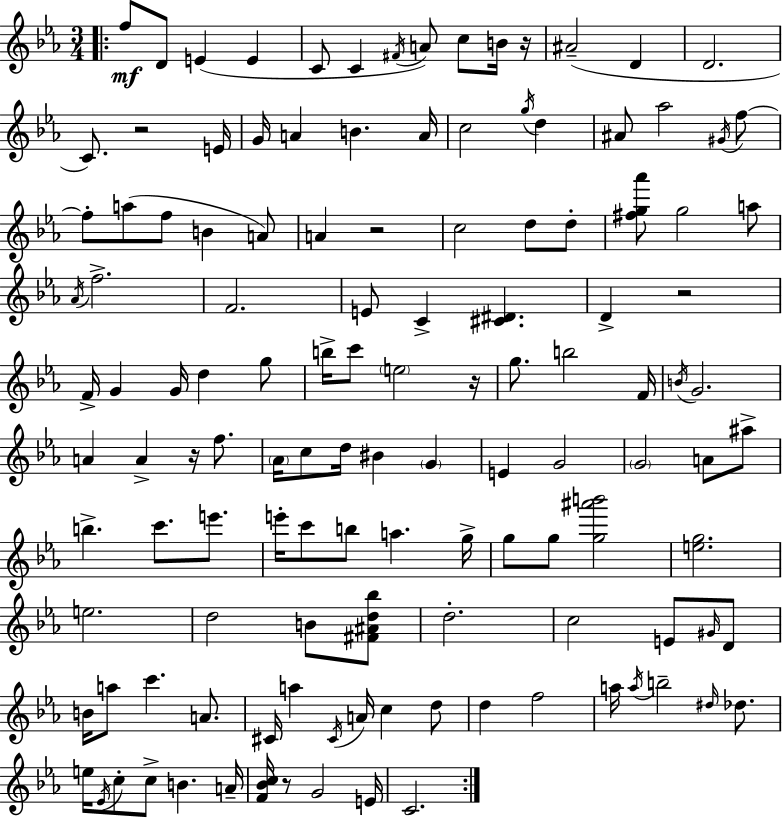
F5/e D4/e E4/q E4/q C4/e C4/q {F#4/s} A4/e C5/e B4/s R/s A#4/h D4/q D4/h. C4/e. R/h E4/s G4/s A4/q B4/q. A4/s C5/h {G5/s} D5/q A#4/e Ab5/h {G#4/s} F5/e F5/e A5/e F5/e B4/q A4/e A4/q R/h C5/h D5/e D5/e [F#5,G5,Ab6]/e G5/h A5/e {Ab4/s} F5/h. F4/h. E4/e C4/q [C#4,D#4]/q. D4/q R/h F4/s G4/q G4/s D5/q G5/e B5/s C6/e E5/h R/s G5/e. B5/h F4/s {B4/s} G4/h. A4/q A4/q R/s F5/e. Ab4/s C5/e D5/s B#4/q G4/q E4/q G4/h G4/h A4/e A#5/e B5/q. C6/e. E6/e. E6/s C6/e B5/e A5/q. G5/s G5/e G5/e [G5,A#6,B6]/h [E5,G5]/h. E5/h. D5/h B4/e [F#4,A#4,D5,Bb5]/e D5/h. C5/h E4/e {G#4/s} D4/e B4/s A5/e C6/q. A4/e. C#4/s A5/q {C#4/s} A4/s C5/q D5/e D5/q F5/h A5/s {A5/s} B5/h {D#5/s} Db5/e. E5/s {Eb4/s} C5/e C5/e B4/q. A4/s [F4,Bb4,C5]/s R/e G4/h E4/s C4/h.